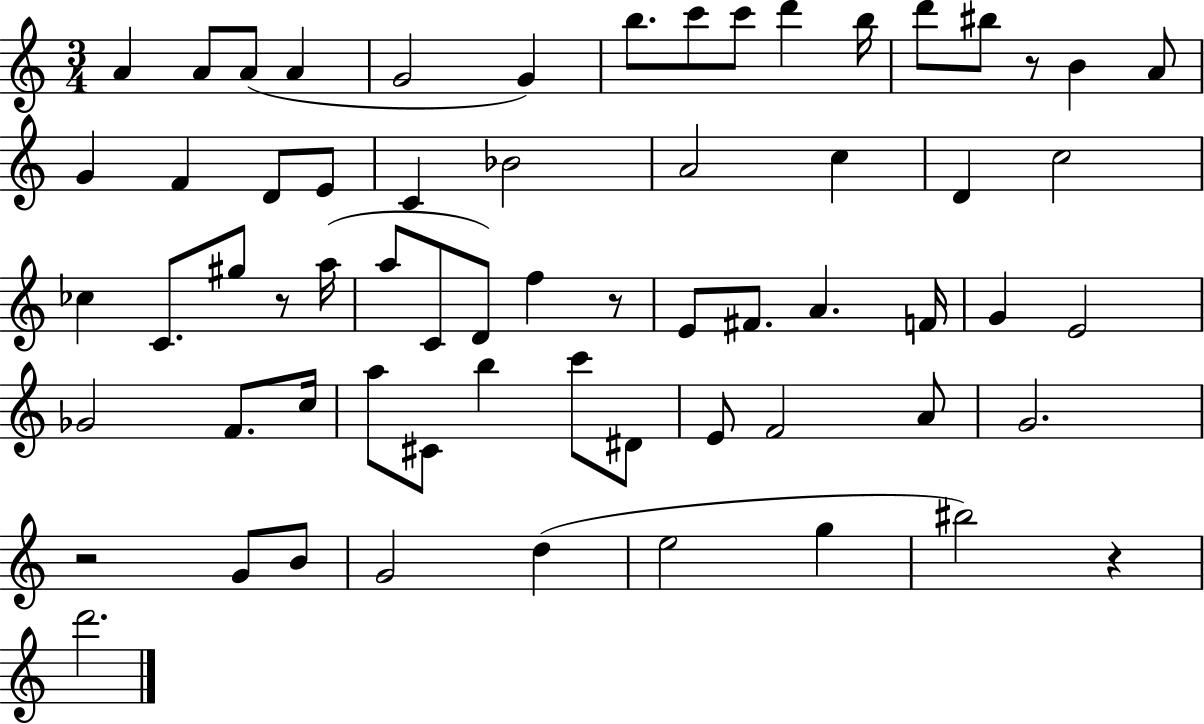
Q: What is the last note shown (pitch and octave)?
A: D6